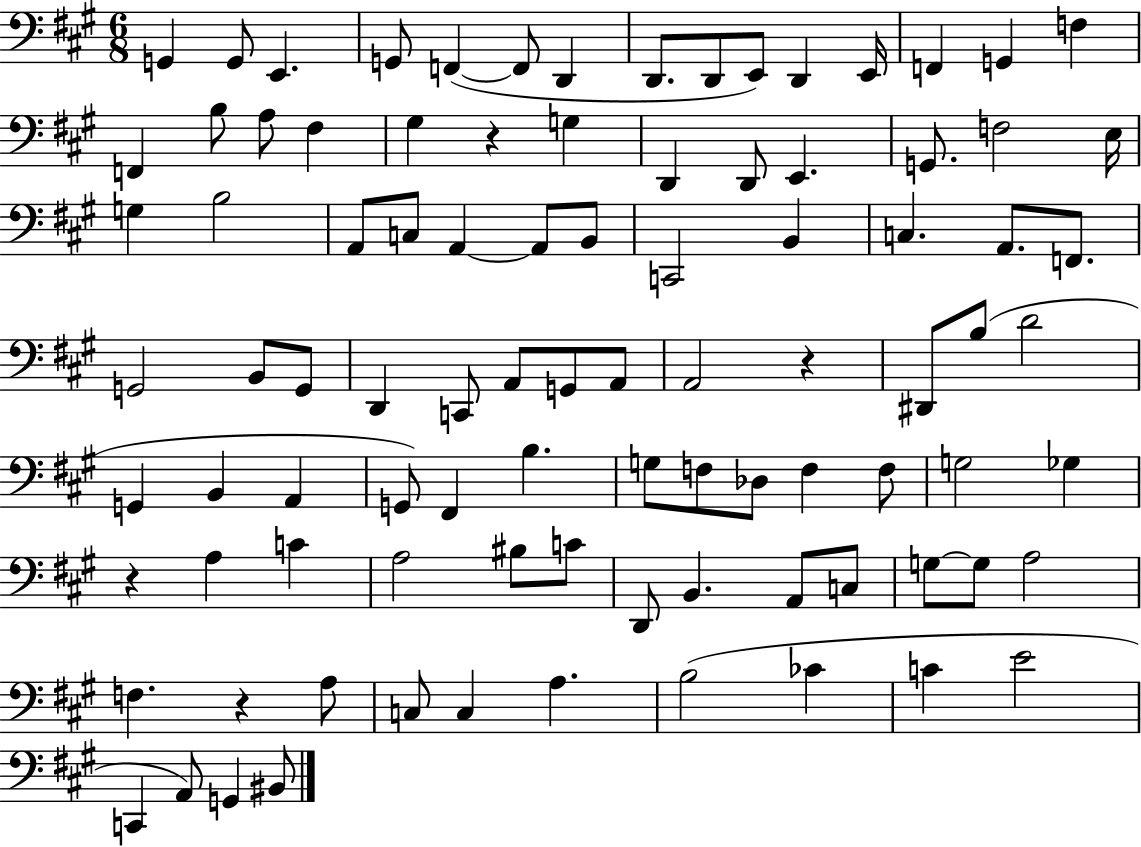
G2/q G2/e E2/q. G2/e F2/q F2/e D2/q D2/e. D2/e E2/e D2/q E2/s F2/q G2/q F3/q F2/q B3/e A3/e F#3/q G#3/q R/q G3/q D2/q D2/e E2/q. G2/e. F3/h E3/s G3/q B3/h A2/e C3/e A2/q A2/e B2/e C2/h B2/q C3/q. A2/e. F2/e. G2/h B2/e G2/e D2/q C2/e A2/e G2/e A2/e A2/h R/q D#2/e B3/e D4/h G2/q B2/q A2/q G2/e F#2/q B3/q. G3/e F3/e Db3/e F3/q F3/e G3/h Gb3/q R/q A3/q C4/q A3/h B#3/e C4/e D2/e B2/q. A2/e C3/e G3/e G3/e A3/h F3/q. R/q A3/e C3/e C3/q A3/q. B3/h Cb4/q C4/q E4/h C2/q A2/e G2/q B#2/e